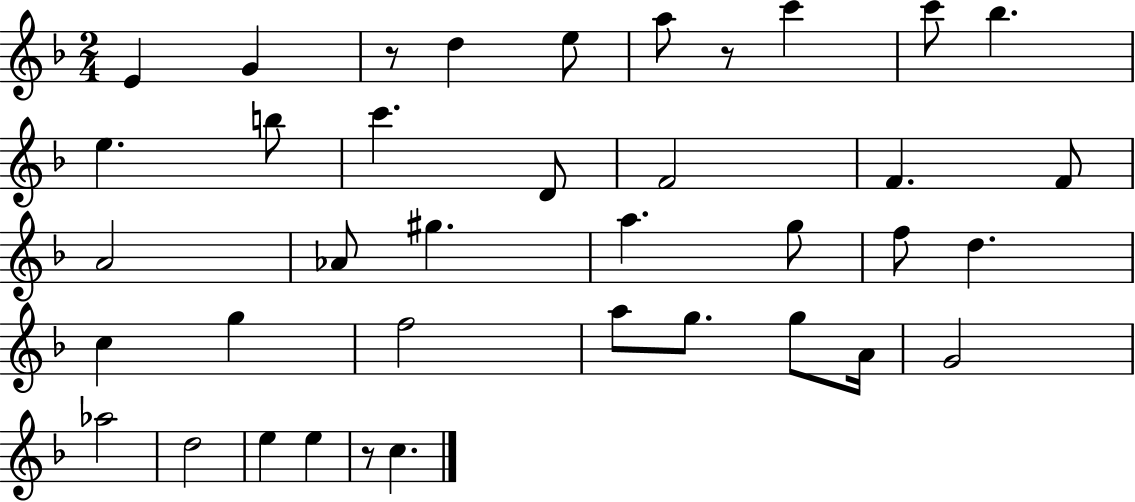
E4/q G4/q R/e D5/q E5/e A5/e R/e C6/q C6/e Bb5/q. E5/q. B5/e C6/q. D4/e F4/h F4/q. F4/e A4/h Ab4/e G#5/q. A5/q. G5/e F5/e D5/q. C5/q G5/q F5/h A5/e G5/e. G5/e A4/s G4/h Ab5/h D5/h E5/q E5/q R/e C5/q.